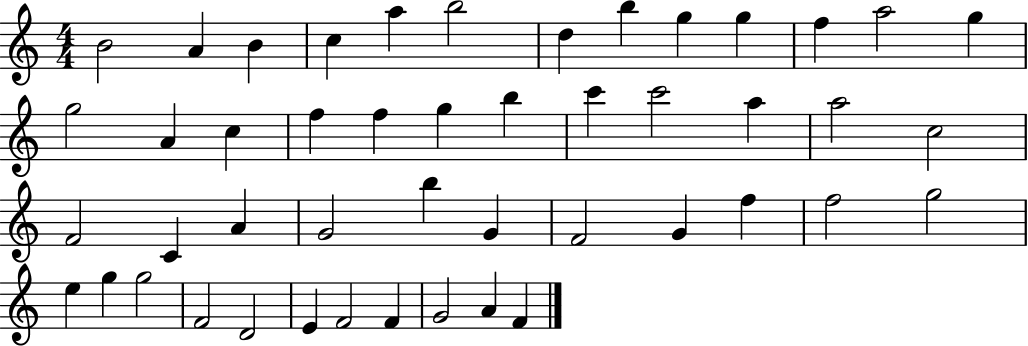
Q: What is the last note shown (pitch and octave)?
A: F4